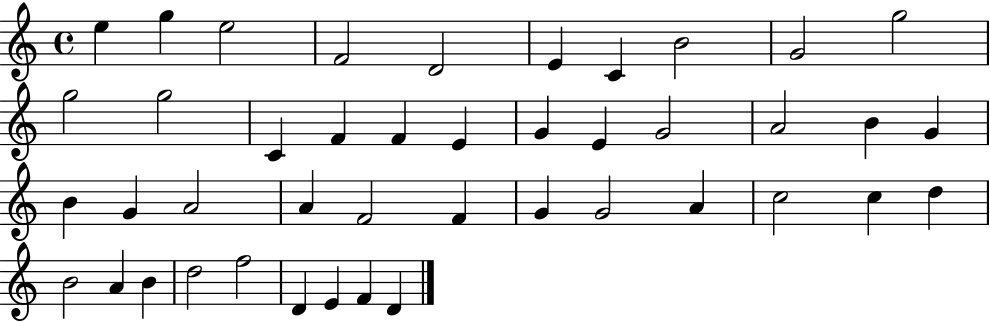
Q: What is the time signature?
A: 4/4